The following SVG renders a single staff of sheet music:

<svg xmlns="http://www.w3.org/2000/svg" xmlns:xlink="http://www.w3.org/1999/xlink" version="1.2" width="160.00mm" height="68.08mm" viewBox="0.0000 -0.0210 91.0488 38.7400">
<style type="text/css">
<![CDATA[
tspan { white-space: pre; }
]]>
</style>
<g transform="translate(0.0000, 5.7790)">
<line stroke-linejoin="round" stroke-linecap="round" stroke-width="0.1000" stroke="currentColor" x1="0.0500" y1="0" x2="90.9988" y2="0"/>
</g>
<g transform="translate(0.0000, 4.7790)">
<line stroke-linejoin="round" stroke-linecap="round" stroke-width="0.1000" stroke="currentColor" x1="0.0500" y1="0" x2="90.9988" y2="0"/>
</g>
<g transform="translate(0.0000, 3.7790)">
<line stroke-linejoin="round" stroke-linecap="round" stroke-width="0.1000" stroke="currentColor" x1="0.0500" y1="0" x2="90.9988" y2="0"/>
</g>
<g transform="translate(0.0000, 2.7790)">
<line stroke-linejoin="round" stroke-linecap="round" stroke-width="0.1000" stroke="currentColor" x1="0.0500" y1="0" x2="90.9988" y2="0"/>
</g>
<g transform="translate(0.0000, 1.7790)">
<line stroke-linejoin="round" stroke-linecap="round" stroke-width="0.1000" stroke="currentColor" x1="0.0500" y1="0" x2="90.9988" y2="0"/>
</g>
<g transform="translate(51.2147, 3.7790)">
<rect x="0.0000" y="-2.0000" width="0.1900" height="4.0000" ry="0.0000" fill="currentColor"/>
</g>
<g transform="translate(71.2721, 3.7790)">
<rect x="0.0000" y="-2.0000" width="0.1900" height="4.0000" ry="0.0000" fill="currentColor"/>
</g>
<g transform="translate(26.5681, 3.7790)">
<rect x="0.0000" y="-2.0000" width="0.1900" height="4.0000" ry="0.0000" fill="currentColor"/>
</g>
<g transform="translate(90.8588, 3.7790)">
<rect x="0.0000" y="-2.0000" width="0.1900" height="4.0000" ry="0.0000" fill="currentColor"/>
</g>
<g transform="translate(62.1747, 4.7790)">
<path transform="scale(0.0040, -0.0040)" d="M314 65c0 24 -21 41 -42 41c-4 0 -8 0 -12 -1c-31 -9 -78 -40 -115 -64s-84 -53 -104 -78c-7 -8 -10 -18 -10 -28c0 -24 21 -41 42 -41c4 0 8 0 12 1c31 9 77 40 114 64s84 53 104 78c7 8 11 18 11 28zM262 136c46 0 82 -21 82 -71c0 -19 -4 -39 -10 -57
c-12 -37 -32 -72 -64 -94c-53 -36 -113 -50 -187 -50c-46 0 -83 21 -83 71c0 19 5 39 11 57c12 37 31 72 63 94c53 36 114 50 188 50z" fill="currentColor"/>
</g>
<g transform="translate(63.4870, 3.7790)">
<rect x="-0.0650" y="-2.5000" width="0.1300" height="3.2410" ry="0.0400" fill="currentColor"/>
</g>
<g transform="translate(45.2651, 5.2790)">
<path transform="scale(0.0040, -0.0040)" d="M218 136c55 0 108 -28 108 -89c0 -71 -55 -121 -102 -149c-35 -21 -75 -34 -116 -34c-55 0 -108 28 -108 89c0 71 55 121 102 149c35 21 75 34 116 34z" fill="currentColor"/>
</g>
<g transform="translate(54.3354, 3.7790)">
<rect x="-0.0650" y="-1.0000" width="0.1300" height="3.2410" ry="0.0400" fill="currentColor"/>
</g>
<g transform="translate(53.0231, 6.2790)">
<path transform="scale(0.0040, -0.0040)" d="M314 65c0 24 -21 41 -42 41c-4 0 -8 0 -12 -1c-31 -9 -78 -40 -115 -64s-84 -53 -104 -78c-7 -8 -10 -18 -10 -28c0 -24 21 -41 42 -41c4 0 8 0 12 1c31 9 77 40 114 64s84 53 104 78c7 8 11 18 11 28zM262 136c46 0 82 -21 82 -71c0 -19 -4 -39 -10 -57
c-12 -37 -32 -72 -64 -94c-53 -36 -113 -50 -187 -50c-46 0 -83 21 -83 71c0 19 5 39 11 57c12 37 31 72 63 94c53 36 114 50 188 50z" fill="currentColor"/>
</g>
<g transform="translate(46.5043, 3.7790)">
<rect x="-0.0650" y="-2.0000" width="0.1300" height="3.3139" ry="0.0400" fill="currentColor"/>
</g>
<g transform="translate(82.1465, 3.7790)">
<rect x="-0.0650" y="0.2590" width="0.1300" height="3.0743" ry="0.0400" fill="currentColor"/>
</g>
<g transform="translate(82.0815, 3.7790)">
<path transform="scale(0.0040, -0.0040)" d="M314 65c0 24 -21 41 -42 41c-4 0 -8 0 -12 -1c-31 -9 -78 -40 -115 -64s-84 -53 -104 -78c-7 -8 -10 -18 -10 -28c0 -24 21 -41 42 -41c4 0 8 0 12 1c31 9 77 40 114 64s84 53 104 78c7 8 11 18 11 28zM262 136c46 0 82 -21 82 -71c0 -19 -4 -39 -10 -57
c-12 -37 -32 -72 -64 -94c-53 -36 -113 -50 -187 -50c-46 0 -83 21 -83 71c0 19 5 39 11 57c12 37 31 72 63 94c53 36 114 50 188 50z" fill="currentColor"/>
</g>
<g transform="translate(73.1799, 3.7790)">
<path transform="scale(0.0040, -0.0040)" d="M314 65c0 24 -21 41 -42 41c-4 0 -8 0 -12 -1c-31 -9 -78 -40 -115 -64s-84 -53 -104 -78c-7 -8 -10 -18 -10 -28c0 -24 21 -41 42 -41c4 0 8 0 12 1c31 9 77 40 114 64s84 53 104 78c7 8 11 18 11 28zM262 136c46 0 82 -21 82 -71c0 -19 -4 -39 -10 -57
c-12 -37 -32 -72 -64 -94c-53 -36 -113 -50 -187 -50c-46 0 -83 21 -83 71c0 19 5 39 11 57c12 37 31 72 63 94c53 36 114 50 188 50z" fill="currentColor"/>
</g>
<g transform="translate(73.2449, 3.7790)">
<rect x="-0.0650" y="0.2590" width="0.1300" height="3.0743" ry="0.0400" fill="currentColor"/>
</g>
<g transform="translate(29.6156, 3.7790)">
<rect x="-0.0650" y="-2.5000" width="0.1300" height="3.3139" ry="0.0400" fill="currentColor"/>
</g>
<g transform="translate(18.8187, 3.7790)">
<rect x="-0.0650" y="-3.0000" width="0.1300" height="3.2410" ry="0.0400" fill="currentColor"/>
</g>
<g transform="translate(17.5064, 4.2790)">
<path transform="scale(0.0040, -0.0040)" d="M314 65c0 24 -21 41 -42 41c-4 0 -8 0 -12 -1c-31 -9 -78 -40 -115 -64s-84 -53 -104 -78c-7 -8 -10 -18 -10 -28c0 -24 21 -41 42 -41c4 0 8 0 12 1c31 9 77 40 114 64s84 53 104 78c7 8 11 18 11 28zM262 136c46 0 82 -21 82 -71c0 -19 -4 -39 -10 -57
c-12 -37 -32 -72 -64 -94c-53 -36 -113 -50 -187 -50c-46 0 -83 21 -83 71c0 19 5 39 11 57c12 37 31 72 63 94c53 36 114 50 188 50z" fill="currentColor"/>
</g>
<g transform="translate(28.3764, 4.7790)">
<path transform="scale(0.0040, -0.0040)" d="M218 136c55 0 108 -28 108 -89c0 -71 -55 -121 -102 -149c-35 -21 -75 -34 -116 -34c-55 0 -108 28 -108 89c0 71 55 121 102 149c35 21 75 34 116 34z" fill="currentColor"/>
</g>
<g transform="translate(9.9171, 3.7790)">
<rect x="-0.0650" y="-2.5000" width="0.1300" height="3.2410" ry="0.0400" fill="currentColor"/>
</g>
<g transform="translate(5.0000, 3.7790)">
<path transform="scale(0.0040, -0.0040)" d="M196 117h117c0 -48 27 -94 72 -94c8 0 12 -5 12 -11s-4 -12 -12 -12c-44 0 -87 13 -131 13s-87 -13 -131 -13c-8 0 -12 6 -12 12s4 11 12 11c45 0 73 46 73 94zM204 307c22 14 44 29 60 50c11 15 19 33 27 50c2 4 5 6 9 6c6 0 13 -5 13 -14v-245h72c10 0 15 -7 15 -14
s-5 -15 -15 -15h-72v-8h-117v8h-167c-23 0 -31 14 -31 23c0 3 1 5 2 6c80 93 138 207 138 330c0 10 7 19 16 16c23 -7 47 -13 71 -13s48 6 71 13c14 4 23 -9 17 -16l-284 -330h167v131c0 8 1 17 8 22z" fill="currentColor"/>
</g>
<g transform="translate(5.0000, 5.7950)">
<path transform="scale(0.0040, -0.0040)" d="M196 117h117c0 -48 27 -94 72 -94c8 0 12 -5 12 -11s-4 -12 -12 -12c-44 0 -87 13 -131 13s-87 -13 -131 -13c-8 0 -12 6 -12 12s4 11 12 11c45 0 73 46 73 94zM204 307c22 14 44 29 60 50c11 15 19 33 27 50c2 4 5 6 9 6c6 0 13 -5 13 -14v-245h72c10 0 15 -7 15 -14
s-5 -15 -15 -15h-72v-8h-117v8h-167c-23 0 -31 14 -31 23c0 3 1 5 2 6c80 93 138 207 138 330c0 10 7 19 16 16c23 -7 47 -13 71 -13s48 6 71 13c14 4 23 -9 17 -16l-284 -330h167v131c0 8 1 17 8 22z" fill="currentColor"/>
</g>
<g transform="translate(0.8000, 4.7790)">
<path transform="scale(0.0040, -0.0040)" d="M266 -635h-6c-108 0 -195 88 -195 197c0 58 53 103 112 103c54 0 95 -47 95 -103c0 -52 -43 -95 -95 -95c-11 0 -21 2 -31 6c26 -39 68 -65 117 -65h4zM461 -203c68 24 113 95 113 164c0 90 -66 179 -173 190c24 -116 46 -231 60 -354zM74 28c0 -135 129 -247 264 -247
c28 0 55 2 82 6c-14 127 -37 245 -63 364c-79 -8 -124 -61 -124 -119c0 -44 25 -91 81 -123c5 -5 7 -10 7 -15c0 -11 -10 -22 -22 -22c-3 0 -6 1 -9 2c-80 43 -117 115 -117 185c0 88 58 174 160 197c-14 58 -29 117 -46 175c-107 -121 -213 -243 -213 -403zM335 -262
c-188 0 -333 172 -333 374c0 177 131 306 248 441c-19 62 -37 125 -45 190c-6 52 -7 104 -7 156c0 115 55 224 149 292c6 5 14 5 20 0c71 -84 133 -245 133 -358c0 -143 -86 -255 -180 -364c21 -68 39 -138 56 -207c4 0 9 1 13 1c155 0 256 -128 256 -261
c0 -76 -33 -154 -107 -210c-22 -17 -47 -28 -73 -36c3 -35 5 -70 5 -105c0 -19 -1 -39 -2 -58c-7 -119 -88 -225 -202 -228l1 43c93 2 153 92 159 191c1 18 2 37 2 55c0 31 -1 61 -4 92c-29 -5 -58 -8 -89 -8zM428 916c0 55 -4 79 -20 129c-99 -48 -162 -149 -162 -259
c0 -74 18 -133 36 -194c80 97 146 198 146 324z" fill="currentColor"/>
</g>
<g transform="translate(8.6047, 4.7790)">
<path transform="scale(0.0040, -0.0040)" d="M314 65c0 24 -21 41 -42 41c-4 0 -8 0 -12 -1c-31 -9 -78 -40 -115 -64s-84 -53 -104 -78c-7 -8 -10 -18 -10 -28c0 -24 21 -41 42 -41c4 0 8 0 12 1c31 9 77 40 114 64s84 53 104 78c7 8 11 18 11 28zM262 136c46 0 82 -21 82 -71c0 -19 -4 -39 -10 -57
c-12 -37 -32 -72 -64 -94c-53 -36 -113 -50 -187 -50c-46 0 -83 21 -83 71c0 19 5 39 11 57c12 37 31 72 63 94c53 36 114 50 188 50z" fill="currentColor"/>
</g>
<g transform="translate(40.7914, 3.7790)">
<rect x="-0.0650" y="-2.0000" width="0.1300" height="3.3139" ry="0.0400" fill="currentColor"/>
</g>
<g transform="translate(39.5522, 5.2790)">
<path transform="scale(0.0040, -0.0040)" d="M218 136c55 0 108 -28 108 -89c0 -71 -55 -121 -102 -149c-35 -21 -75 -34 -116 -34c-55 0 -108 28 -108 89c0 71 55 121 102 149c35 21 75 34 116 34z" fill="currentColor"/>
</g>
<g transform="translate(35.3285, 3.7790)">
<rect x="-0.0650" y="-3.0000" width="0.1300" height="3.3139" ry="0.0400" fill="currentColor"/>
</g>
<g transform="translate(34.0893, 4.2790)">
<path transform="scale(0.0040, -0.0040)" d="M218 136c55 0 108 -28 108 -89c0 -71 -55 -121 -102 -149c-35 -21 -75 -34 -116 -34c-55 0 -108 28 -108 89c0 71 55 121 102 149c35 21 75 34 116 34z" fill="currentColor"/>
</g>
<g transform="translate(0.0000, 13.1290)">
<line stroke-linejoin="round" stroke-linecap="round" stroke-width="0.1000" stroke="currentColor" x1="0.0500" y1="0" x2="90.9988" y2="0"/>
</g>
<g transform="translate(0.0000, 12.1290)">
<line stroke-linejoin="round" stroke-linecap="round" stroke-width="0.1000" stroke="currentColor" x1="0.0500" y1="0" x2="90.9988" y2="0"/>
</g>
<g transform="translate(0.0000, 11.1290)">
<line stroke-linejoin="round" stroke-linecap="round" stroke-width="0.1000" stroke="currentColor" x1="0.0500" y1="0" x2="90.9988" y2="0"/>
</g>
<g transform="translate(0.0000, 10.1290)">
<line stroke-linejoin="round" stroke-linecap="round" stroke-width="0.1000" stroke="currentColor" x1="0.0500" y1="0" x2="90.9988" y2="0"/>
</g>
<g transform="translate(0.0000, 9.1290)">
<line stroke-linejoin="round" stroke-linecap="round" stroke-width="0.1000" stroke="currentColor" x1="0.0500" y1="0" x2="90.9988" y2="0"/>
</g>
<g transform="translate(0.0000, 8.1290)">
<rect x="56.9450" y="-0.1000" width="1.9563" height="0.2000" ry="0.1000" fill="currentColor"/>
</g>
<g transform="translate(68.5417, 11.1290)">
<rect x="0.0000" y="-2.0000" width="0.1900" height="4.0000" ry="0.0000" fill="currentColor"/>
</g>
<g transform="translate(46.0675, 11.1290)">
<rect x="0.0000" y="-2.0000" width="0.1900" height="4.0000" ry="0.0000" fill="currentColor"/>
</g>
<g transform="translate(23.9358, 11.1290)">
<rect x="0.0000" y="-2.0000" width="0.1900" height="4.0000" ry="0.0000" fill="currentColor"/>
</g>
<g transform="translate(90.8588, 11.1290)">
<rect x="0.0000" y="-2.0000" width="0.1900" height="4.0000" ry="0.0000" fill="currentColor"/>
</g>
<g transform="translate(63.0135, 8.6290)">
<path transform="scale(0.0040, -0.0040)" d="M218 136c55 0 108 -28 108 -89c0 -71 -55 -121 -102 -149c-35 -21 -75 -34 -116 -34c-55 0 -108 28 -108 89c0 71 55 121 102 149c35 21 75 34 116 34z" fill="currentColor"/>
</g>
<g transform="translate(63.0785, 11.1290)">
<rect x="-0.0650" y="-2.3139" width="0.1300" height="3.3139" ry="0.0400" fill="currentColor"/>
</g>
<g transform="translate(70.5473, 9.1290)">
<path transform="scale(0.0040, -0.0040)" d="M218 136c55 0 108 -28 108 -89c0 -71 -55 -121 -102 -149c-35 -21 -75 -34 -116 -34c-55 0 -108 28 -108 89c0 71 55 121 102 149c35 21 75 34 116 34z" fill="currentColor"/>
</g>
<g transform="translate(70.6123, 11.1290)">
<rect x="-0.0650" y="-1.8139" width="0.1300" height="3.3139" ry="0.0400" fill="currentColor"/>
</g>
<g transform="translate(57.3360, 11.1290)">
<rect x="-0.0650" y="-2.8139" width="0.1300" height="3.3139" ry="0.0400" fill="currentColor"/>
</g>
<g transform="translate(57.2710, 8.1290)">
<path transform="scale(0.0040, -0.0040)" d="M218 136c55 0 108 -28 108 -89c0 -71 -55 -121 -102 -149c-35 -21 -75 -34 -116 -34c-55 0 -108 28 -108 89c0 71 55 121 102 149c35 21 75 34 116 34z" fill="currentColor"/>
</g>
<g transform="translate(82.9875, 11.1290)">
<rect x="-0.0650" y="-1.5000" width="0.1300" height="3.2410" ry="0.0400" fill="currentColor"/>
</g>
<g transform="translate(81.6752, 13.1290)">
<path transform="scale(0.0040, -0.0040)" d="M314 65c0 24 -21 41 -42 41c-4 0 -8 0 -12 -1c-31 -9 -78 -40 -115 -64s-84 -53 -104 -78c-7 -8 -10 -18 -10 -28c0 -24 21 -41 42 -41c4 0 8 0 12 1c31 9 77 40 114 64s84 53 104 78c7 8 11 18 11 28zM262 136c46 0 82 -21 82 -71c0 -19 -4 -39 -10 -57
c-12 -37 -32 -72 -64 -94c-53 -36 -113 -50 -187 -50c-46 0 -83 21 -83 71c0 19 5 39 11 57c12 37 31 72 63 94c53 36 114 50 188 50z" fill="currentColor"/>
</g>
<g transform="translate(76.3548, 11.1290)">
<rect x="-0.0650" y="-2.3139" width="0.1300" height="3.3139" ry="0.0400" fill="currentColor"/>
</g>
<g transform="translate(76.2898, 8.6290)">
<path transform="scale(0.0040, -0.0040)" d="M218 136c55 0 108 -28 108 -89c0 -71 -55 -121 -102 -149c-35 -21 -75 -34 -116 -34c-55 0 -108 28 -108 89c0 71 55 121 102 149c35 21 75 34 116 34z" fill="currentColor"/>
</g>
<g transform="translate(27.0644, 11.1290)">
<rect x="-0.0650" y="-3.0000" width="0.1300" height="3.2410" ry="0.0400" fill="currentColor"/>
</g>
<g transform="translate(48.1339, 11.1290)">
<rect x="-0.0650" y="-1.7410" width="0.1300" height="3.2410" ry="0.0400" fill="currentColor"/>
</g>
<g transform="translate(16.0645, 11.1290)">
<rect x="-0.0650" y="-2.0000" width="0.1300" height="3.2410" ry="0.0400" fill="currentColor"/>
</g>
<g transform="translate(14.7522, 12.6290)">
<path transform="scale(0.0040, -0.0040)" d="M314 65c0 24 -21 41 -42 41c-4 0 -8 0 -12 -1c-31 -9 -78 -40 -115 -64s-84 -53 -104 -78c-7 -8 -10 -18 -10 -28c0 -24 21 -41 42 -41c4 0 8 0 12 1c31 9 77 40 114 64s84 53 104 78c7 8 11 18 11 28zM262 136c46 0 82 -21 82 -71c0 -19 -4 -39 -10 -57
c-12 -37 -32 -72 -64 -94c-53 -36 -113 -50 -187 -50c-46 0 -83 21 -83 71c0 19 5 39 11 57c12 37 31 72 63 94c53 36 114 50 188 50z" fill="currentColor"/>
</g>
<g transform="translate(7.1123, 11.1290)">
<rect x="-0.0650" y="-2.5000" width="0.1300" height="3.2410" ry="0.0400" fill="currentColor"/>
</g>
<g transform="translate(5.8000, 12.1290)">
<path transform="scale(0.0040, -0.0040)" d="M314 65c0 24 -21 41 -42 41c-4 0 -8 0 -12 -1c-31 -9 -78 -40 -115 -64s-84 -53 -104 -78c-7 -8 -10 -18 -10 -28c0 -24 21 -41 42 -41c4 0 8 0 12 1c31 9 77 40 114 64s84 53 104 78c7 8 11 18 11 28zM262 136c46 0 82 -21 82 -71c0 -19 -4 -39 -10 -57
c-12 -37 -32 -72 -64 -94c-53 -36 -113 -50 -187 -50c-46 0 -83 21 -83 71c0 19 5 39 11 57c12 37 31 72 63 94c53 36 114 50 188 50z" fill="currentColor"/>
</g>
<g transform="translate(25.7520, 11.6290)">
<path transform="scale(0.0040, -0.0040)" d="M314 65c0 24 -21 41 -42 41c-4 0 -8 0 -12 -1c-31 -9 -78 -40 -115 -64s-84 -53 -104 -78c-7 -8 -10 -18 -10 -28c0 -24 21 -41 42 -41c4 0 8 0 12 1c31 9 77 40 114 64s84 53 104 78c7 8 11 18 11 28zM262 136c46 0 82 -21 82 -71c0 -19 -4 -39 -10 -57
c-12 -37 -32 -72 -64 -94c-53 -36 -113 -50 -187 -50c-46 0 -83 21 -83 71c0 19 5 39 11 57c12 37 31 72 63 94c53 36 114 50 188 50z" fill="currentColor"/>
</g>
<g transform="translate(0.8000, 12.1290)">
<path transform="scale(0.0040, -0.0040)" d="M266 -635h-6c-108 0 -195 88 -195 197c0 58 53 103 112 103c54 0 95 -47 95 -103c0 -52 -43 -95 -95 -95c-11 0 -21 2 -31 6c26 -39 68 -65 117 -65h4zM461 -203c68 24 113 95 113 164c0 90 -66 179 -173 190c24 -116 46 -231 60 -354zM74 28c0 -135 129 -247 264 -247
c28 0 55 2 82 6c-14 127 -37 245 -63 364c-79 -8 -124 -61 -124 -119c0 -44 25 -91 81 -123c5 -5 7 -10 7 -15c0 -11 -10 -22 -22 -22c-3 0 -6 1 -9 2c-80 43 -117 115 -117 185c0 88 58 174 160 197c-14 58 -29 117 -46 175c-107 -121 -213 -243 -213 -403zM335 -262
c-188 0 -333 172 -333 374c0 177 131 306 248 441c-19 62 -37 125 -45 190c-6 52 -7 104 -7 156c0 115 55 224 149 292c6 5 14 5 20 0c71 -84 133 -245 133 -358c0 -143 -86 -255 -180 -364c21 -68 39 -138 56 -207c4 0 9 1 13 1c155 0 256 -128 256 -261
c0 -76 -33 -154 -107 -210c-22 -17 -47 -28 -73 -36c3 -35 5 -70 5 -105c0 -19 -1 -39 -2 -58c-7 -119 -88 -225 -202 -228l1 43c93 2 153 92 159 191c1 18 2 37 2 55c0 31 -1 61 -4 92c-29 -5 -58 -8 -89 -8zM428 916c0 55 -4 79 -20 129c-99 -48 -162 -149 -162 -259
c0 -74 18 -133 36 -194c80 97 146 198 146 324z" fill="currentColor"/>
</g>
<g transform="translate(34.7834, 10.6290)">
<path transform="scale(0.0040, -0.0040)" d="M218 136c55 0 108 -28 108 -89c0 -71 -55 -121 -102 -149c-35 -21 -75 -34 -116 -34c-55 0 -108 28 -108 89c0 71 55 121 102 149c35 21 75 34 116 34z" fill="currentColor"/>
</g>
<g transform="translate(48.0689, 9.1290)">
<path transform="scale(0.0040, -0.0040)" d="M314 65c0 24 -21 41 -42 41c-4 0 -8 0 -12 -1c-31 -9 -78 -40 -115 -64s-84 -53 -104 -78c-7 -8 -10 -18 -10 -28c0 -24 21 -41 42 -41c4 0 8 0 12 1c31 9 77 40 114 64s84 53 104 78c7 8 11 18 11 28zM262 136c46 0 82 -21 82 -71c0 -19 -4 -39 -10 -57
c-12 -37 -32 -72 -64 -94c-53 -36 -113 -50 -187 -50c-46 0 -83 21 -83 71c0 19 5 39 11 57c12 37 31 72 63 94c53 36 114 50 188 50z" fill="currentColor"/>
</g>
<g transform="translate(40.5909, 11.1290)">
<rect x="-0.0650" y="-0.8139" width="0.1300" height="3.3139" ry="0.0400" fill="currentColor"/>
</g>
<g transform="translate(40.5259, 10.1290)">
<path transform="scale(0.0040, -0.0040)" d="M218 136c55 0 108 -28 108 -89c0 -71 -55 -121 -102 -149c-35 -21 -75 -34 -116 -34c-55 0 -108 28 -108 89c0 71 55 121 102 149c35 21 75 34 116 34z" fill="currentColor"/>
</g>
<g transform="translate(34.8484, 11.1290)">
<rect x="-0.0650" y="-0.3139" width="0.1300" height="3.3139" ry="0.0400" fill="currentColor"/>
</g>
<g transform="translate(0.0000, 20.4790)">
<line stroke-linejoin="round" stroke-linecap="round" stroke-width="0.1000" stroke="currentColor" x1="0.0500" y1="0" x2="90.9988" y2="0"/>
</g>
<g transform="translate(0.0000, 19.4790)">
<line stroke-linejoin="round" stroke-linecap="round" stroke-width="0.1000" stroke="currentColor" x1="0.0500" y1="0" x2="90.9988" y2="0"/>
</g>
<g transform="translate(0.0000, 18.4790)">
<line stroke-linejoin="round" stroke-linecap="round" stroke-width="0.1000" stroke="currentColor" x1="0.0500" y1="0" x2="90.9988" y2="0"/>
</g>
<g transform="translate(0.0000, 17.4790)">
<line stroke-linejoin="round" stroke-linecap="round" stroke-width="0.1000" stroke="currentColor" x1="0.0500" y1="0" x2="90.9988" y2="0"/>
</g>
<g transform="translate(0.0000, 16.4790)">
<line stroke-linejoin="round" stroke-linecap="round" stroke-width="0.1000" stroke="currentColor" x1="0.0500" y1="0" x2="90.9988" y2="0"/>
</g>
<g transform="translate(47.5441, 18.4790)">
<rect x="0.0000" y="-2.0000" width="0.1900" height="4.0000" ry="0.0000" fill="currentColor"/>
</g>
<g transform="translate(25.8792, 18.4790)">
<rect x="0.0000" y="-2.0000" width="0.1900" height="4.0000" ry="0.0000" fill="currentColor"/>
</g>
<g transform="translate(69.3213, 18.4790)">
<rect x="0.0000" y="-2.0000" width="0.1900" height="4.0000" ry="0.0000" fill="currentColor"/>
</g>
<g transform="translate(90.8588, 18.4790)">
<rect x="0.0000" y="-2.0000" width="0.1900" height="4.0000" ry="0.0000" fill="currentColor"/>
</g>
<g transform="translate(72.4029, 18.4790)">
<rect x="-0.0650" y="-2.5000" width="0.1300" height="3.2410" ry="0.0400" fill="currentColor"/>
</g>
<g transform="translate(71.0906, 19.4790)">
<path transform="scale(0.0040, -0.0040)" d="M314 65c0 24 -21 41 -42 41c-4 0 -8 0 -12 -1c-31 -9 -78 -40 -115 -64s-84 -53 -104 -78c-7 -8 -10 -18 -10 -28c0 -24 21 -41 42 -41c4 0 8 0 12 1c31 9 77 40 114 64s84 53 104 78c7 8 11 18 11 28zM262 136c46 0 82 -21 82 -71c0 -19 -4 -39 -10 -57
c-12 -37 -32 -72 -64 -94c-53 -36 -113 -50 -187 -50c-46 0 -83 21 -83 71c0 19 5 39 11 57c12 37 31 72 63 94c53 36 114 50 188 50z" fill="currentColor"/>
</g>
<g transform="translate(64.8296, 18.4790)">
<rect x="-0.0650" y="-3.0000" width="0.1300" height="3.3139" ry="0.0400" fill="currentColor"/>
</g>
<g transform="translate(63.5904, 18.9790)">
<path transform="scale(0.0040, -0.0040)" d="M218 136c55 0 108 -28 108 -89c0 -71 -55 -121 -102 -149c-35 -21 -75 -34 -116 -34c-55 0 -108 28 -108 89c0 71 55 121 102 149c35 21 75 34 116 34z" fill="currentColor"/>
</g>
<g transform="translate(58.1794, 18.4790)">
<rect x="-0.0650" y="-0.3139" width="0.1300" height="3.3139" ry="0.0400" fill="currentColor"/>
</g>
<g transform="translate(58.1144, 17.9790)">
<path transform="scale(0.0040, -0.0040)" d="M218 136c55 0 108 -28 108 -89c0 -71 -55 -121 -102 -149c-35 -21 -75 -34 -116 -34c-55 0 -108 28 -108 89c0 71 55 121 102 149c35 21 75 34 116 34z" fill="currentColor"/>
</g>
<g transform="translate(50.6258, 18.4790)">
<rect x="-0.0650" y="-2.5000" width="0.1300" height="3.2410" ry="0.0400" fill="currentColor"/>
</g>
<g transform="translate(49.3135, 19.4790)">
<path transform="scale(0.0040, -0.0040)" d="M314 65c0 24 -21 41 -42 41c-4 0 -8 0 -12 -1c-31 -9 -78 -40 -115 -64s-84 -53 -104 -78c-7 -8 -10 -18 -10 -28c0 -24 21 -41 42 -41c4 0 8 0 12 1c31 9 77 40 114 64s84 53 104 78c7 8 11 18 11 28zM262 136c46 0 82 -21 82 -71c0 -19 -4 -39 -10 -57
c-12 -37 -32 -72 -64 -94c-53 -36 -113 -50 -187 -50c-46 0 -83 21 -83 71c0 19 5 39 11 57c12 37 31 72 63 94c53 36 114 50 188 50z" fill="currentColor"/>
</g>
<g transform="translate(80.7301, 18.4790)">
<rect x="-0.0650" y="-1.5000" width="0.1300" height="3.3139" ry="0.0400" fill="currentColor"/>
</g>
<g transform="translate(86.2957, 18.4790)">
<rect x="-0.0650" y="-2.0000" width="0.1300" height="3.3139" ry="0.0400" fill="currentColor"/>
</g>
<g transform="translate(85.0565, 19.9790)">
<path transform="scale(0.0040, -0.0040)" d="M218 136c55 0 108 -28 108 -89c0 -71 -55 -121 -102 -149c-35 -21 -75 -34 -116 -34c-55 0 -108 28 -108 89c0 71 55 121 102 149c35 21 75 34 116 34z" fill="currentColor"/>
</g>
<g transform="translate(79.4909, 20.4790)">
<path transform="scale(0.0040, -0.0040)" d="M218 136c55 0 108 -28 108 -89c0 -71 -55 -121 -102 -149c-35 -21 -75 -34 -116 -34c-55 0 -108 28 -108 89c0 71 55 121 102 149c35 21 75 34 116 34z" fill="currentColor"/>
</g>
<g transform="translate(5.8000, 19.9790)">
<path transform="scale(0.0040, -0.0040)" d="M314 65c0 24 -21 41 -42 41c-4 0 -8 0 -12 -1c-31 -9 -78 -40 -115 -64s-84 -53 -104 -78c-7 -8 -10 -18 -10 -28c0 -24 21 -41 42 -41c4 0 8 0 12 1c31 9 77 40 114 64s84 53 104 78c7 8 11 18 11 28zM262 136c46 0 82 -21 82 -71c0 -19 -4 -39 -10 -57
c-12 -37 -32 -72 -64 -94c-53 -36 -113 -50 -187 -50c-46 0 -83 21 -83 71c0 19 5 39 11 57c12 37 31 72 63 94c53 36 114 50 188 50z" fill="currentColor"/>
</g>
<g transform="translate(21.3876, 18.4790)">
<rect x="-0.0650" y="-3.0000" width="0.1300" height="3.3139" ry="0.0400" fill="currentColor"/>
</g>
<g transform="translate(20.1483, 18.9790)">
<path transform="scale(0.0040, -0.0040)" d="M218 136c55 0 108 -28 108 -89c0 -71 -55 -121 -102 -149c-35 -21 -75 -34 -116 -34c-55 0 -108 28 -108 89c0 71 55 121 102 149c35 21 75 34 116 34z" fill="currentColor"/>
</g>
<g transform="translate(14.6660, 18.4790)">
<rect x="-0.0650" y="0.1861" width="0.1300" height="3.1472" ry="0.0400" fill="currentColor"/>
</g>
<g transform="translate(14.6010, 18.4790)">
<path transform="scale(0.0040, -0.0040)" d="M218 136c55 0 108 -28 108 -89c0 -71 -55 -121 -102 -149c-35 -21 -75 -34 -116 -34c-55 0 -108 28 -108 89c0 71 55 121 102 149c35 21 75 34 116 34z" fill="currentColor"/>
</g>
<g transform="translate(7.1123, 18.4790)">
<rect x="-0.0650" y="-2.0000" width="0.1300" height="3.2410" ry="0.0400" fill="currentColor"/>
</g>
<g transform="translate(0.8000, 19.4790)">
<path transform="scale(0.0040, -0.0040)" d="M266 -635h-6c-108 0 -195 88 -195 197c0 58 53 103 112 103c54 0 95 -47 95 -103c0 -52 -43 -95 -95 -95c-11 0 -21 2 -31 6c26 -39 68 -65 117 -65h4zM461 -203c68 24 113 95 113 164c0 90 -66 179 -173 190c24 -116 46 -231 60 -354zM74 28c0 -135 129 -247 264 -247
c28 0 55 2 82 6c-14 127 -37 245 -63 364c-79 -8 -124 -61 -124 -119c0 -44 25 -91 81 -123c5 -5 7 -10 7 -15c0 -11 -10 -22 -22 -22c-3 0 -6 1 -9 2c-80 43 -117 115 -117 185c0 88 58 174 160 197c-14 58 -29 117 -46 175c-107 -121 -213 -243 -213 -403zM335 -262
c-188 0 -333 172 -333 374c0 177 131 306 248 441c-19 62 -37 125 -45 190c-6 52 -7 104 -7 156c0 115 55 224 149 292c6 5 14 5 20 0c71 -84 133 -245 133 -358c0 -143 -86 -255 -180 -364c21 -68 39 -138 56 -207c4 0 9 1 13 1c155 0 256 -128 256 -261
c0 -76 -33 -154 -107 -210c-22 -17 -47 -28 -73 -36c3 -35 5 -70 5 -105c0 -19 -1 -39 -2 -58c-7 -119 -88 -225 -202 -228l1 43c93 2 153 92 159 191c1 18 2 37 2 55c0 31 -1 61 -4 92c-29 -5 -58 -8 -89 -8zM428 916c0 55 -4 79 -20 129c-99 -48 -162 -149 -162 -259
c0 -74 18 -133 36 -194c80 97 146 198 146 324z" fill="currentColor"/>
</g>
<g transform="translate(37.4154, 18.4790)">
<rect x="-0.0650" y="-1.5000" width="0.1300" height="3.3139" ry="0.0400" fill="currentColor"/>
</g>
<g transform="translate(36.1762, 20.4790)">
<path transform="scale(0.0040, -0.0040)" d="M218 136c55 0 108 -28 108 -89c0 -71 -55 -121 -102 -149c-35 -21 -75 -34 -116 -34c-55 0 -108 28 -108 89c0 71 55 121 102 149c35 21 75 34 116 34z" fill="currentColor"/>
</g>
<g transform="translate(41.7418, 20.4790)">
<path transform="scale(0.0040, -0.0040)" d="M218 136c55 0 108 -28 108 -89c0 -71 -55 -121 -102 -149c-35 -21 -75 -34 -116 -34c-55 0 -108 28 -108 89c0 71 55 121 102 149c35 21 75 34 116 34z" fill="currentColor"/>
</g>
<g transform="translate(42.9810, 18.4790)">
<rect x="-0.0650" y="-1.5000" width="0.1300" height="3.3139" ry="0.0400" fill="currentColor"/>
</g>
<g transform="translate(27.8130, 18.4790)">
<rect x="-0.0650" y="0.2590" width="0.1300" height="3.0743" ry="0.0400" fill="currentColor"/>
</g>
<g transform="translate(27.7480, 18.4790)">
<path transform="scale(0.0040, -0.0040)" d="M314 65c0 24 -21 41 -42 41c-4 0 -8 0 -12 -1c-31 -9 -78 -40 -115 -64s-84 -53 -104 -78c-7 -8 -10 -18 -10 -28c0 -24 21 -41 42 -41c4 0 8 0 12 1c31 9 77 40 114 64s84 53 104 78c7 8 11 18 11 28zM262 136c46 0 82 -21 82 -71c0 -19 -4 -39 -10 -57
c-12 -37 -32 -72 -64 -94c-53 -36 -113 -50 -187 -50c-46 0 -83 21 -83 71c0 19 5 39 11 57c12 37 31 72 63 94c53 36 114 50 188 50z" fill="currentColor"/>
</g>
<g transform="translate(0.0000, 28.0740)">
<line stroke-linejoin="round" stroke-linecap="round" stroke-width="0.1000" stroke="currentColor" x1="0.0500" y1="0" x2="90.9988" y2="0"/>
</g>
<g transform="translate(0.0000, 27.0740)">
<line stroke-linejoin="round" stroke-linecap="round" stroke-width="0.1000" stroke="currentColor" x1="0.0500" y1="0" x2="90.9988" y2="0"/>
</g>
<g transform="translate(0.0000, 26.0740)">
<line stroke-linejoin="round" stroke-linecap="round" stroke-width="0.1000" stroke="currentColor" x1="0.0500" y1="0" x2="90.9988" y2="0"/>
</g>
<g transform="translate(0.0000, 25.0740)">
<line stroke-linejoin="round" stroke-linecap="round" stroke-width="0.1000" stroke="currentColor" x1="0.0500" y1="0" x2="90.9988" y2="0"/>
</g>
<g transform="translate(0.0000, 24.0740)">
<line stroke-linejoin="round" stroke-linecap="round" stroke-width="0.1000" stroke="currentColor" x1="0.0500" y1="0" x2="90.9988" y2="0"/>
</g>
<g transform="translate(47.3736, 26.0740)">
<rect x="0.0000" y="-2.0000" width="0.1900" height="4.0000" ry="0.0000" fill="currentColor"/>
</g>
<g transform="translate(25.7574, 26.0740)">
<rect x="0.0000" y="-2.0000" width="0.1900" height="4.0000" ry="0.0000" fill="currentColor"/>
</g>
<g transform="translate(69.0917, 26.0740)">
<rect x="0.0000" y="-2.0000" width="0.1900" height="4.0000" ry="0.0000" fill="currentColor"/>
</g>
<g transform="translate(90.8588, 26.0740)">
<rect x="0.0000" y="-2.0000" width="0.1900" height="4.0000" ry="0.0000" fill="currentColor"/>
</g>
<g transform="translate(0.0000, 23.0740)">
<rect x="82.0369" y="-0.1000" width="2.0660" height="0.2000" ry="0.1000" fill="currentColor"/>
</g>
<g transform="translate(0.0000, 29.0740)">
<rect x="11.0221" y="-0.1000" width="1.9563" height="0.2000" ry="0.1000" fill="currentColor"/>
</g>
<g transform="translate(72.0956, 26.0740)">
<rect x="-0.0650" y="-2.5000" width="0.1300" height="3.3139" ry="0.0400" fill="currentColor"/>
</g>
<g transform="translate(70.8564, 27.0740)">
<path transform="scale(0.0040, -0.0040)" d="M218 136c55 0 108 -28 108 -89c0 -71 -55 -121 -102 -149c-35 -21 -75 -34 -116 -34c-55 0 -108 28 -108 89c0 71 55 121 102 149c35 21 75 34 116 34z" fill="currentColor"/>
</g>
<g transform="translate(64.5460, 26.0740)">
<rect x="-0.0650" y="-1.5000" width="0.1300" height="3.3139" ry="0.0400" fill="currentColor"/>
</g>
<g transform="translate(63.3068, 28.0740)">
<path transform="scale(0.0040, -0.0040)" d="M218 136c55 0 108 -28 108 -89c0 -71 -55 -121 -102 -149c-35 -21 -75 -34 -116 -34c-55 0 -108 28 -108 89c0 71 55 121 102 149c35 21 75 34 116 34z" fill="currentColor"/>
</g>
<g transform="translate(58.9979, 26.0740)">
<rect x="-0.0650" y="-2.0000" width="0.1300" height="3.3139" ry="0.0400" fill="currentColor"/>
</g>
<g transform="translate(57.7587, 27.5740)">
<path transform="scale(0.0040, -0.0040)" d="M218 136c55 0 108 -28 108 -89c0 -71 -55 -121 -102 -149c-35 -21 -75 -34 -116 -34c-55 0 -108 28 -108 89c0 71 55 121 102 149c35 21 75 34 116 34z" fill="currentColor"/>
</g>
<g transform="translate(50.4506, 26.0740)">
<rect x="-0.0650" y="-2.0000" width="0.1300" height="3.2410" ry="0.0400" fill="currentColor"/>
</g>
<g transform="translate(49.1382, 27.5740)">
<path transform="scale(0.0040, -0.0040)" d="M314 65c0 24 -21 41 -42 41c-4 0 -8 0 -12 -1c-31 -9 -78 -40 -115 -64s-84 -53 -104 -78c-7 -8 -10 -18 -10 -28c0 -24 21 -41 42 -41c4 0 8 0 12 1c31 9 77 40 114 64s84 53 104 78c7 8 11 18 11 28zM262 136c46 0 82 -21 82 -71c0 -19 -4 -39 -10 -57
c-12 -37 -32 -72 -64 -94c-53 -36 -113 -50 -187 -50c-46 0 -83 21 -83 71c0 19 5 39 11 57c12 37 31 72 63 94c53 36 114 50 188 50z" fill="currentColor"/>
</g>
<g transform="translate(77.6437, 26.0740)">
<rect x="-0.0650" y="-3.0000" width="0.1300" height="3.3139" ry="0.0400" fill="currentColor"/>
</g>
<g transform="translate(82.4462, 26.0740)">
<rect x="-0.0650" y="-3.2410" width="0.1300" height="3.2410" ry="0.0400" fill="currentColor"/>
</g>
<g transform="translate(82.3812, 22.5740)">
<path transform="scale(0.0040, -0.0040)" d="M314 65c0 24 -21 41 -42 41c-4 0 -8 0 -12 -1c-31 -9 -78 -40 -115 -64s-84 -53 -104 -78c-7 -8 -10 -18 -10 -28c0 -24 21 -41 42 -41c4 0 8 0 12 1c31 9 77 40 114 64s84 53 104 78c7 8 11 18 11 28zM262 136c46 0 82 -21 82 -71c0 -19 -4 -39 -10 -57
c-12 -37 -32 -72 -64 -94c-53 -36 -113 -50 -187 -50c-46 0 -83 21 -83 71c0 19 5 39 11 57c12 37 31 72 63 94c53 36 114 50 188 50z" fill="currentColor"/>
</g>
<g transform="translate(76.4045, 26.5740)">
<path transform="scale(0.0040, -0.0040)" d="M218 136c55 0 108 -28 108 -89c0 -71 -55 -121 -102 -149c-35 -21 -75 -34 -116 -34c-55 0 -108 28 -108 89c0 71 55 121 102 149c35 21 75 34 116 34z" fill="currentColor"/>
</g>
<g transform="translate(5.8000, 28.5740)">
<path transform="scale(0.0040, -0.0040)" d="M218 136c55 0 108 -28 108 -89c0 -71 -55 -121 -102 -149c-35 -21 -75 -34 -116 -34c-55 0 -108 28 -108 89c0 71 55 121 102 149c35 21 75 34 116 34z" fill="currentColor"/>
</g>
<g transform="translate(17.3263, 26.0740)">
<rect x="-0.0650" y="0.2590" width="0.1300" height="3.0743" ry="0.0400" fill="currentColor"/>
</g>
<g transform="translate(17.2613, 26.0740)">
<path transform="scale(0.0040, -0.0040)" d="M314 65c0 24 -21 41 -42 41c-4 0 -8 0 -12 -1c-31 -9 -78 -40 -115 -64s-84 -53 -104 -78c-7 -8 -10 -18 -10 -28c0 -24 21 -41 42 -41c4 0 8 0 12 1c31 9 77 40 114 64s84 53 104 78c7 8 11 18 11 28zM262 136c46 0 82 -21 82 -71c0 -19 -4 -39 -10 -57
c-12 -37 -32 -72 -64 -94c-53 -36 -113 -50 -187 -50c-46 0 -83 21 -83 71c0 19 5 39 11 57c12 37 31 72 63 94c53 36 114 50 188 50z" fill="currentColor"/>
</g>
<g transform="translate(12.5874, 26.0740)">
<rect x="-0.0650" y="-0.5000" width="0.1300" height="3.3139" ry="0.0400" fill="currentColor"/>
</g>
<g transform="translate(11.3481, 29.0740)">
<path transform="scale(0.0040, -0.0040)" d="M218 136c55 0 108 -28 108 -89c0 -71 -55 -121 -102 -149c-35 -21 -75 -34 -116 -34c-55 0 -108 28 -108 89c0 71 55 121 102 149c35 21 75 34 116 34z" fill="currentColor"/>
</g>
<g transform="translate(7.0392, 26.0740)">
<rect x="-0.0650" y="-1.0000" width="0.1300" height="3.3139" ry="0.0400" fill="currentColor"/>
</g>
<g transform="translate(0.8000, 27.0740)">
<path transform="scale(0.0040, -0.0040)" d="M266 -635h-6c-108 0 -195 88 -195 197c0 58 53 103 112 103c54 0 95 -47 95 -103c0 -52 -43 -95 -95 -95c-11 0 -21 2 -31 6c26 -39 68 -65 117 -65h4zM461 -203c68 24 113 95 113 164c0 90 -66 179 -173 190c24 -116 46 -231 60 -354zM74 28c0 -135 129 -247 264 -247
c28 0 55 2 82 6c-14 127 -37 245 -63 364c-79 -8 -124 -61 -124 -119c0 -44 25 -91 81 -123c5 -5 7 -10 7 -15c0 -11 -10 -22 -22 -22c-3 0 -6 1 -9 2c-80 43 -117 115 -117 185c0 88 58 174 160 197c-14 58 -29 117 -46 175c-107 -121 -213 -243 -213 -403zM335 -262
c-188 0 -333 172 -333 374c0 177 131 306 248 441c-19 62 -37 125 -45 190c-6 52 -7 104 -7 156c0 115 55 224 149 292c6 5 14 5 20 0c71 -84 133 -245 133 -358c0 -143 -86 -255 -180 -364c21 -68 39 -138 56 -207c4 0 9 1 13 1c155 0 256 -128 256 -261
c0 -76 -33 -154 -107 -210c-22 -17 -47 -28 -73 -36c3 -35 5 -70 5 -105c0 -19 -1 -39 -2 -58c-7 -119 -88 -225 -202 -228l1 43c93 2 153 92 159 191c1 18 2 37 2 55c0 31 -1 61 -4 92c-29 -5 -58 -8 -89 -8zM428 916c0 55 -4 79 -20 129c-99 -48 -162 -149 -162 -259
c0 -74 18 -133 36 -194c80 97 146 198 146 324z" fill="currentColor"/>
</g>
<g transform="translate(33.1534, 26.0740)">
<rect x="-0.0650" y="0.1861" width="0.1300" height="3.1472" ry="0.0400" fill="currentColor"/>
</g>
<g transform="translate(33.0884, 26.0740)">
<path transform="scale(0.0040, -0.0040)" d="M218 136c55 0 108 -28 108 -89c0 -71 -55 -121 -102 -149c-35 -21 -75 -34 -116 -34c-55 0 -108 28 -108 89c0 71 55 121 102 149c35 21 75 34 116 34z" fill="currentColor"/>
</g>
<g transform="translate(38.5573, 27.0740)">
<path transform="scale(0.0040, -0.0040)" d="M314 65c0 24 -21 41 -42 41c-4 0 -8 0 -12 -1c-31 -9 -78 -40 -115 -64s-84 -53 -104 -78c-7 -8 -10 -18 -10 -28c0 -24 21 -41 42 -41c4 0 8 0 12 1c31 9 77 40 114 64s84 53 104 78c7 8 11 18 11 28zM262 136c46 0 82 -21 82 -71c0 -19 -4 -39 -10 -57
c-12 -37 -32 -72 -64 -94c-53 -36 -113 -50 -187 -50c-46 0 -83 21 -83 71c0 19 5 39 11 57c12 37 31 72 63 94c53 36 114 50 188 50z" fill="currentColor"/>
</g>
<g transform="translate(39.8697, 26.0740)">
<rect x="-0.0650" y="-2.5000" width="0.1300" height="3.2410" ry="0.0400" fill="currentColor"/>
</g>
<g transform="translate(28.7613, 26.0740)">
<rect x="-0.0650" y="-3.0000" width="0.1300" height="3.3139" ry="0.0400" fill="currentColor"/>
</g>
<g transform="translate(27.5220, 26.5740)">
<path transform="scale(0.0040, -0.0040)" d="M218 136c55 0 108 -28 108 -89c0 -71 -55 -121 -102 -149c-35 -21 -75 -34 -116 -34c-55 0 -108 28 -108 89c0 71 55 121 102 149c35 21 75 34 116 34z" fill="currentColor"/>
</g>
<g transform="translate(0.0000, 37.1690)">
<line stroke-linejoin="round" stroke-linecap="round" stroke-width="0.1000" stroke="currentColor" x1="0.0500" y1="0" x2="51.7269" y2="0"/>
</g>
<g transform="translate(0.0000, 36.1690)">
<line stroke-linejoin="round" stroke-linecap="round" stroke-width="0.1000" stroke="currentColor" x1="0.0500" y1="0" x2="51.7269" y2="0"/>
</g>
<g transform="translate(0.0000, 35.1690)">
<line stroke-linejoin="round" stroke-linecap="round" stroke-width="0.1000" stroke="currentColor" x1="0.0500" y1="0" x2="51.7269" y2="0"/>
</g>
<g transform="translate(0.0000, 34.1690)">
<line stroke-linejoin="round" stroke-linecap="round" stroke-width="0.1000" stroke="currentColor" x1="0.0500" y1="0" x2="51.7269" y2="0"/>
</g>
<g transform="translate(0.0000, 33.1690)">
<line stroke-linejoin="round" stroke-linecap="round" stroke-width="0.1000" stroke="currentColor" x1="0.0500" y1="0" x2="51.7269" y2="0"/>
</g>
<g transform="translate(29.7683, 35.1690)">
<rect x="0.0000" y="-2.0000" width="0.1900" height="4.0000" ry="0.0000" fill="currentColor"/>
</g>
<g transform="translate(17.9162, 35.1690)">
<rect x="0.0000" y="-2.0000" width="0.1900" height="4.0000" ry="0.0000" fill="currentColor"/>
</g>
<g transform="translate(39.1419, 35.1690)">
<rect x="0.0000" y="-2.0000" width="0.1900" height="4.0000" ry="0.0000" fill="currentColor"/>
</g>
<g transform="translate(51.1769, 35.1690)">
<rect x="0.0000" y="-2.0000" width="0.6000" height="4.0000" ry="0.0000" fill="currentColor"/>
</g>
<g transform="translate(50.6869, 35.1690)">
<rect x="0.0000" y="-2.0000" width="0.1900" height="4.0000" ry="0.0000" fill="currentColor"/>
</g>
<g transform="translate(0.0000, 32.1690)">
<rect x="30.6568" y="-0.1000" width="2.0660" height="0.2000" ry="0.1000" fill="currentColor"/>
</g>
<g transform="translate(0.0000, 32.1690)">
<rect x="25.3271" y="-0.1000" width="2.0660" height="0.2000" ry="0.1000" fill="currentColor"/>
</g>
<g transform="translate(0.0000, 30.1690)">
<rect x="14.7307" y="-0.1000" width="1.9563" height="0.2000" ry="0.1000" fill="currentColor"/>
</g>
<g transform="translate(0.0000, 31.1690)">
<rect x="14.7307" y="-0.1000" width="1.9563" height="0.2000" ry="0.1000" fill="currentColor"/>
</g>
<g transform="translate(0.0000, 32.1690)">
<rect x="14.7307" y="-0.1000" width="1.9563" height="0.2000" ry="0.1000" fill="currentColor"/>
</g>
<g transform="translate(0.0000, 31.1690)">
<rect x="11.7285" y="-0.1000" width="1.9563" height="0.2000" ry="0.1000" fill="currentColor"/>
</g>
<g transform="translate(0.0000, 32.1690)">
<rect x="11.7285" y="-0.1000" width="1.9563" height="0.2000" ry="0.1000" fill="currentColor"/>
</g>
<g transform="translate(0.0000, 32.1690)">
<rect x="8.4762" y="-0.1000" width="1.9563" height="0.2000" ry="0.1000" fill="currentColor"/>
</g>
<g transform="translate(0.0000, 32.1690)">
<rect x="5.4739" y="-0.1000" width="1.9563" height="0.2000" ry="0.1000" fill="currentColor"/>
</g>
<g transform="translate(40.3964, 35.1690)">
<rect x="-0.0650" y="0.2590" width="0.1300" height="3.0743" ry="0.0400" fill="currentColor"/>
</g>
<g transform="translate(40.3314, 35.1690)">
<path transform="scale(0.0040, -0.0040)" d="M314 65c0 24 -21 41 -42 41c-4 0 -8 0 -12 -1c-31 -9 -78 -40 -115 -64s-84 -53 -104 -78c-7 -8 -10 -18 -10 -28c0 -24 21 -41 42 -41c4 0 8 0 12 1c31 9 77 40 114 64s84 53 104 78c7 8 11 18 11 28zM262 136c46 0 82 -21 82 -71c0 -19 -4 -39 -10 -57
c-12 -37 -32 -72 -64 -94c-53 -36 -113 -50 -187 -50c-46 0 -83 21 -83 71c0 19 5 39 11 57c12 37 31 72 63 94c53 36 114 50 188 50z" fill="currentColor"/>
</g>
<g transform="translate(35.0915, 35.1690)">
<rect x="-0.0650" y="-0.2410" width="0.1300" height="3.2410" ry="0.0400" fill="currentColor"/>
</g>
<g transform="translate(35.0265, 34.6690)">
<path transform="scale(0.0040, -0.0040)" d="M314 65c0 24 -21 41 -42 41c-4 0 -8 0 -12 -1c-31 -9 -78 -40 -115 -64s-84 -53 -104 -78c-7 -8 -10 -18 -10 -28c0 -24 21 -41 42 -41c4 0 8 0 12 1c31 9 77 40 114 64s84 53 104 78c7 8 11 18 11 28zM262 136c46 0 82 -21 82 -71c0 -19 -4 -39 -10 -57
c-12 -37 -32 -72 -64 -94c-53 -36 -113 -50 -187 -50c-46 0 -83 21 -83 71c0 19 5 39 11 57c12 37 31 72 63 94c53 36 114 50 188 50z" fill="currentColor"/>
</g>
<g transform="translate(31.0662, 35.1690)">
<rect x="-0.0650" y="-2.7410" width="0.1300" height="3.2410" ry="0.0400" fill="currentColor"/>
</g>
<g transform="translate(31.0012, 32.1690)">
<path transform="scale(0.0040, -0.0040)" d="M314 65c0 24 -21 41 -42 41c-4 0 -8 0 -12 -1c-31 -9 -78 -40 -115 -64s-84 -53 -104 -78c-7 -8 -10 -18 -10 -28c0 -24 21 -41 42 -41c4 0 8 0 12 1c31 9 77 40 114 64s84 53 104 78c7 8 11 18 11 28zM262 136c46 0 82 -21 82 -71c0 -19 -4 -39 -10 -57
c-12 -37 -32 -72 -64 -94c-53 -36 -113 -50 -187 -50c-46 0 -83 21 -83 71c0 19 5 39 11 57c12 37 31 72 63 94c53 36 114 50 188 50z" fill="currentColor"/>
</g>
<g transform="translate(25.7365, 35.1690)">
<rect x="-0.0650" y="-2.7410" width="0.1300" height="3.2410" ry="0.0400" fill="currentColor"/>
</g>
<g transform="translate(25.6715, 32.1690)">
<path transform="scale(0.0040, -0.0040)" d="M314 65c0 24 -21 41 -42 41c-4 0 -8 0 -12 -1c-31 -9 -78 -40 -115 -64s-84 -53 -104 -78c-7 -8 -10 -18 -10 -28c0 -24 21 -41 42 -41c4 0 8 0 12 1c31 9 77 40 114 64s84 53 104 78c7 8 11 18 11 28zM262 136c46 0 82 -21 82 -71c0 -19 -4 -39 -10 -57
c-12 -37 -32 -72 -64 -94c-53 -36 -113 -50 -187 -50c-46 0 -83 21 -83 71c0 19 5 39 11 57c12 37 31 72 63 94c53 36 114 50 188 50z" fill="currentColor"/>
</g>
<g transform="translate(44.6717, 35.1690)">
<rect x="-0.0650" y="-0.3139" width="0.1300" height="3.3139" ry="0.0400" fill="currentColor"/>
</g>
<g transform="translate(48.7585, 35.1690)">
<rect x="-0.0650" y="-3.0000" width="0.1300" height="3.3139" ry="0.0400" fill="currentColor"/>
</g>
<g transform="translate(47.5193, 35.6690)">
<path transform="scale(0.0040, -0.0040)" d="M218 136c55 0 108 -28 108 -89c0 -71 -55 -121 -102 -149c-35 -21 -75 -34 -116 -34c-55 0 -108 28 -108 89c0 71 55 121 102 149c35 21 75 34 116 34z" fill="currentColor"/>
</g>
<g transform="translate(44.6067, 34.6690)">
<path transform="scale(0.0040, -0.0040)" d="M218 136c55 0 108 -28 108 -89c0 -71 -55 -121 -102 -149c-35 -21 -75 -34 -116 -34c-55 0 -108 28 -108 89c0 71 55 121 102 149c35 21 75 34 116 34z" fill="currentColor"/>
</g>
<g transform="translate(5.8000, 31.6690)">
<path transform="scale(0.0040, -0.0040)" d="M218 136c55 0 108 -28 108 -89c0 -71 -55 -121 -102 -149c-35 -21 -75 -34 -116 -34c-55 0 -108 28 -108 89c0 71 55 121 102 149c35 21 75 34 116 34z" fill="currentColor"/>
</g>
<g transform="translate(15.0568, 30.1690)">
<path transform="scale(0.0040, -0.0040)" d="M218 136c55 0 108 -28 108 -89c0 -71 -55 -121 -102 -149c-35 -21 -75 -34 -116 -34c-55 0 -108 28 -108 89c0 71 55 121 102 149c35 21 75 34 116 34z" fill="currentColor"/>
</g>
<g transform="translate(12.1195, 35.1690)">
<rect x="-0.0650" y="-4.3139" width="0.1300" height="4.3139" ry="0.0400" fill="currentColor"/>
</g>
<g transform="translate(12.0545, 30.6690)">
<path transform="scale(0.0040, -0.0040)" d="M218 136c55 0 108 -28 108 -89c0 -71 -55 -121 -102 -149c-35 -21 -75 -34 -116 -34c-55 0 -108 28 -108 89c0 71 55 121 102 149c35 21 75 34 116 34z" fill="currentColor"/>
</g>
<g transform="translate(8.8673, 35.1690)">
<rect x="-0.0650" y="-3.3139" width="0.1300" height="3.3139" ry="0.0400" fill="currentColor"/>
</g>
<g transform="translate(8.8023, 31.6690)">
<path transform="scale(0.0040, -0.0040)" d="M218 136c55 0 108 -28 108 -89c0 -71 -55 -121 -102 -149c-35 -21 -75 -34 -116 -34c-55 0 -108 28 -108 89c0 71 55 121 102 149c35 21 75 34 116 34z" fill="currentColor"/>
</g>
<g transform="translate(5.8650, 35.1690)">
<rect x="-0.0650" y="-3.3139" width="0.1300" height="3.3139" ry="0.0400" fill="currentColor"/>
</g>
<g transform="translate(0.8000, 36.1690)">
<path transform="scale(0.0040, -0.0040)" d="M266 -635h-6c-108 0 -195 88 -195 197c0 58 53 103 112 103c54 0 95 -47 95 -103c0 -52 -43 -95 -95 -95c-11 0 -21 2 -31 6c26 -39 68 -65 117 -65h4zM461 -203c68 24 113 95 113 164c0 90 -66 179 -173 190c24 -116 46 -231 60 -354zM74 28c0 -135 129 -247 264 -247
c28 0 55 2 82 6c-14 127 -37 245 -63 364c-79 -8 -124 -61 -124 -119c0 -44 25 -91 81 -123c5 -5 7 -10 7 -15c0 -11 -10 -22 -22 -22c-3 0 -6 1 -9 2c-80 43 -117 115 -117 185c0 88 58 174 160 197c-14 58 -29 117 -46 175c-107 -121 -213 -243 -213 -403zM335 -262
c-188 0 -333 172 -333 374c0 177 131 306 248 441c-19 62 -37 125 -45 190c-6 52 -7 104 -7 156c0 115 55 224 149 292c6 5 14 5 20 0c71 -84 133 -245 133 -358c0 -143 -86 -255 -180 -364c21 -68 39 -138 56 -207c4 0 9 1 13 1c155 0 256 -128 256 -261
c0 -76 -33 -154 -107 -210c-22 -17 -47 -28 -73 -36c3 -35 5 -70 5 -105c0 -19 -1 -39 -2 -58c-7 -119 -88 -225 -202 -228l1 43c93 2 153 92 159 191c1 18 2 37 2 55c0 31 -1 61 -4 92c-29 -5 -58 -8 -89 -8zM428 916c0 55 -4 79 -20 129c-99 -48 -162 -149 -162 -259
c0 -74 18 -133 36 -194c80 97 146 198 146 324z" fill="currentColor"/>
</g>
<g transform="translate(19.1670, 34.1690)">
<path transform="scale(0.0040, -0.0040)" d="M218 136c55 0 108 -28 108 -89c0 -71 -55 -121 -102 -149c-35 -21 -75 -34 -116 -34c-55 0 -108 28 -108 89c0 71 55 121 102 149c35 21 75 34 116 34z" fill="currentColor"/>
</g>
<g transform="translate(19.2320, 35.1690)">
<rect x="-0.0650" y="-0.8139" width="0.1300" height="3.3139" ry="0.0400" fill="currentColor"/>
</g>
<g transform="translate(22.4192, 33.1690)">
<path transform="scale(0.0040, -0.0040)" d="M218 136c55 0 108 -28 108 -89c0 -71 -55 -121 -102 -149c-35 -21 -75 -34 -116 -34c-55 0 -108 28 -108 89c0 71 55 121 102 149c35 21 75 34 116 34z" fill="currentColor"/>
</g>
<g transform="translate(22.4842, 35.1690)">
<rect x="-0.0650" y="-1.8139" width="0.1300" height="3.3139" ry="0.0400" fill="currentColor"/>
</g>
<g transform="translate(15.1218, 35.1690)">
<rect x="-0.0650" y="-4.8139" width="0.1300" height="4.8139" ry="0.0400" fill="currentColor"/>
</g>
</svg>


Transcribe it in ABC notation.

X:1
T:
M:4/4
L:1/8
K:C
G4 A4 | G2 A2 F2 F2 | D4 G4 | B4 B4 |
G4 F4 | A4 c2 d2 | f4 a2 g2 | f2 g2 E4 |
F4 B2 A2 | B4 E2 E2 | G4 c2 A2 | G4 E2 F2 |
D2 C2 B4 | A2 B2 G4 | F4 F2 E2 | G2 A2 b4 |
b2 b2 d'2 e'2 | d2 f2 a4 | a4 c4 | B4 c2 A2 |]